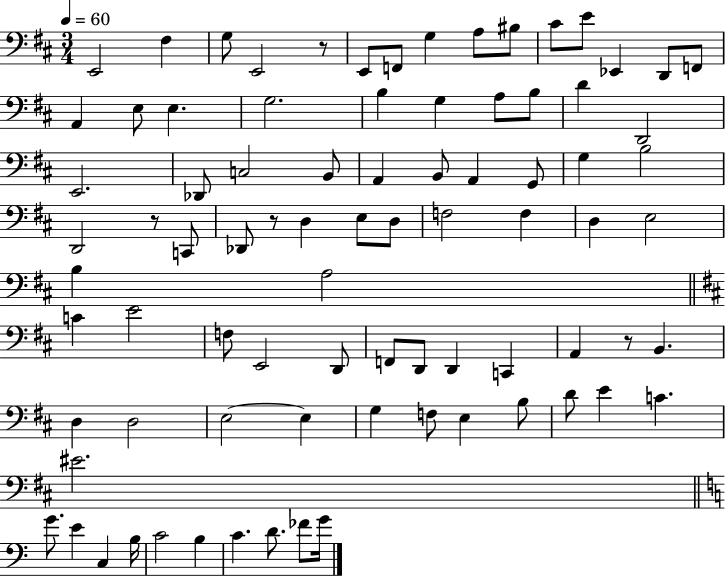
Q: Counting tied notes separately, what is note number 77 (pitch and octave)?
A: D4